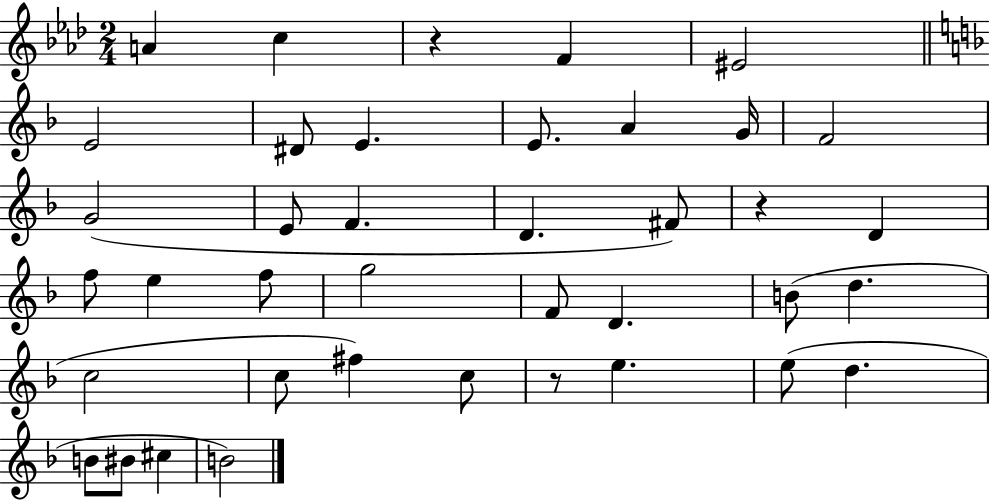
{
  \clef treble
  \numericTimeSignature
  \time 2/4
  \key aes \major
  a'4 c''4 | r4 f'4 | eis'2 | \bar "||" \break \key f \major e'2 | dis'8 e'4. | e'8. a'4 g'16 | f'2 | \break g'2( | e'8 f'4. | d'4. fis'8) | r4 d'4 | \break f''8 e''4 f''8 | g''2 | f'8 d'4. | b'8( d''4. | \break c''2 | c''8 fis''4) c''8 | r8 e''4. | e''8( d''4. | \break b'8 bis'8 cis''4 | b'2) | \bar "|."
}